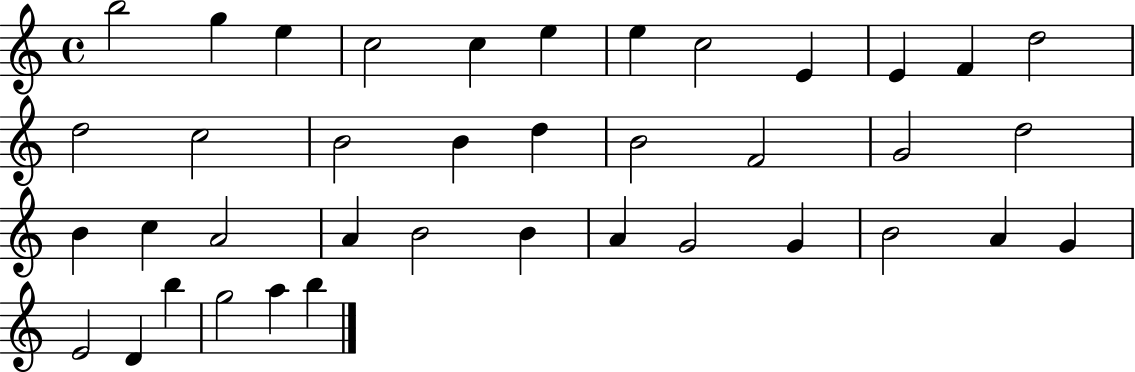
{
  \clef treble
  \time 4/4
  \defaultTimeSignature
  \key c \major
  b''2 g''4 e''4 | c''2 c''4 e''4 | e''4 c''2 e'4 | e'4 f'4 d''2 | \break d''2 c''2 | b'2 b'4 d''4 | b'2 f'2 | g'2 d''2 | \break b'4 c''4 a'2 | a'4 b'2 b'4 | a'4 g'2 g'4 | b'2 a'4 g'4 | \break e'2 d'4 b''4 | g''2 a''4 b''4 | \bar "|."
}